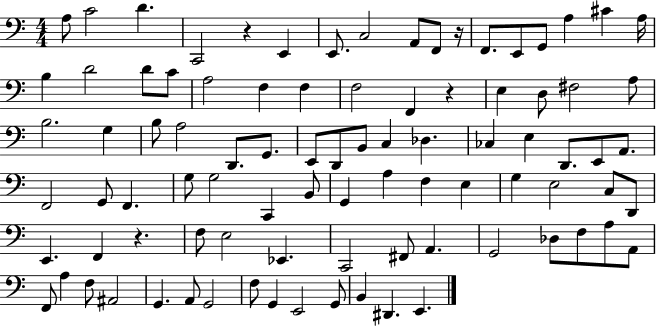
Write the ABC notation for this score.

X:1
T:
M:4/4
L:1/8
K:C clef=bass
A, C4 D3 | C,,4 z2 E,,2 | E,,3/2 C,4 A,, F,, z/2 | F,,3/2 E,, G,, A,2 ^C2 A,/2 |
B,2 D4 D C | A,4 F,2 F,2 | F,4 F,,2 z2 | E,2 D, ^F,4 A, |
B,6 G,2 | B, A,4 D,,3/2 G,,3/2 | E,, D,, B,, C,2 _D,3 | _C,2 E,2 D,,3/2 E,, A,,3/2 |
F,,4 G,, F,,3 | G, G,4 C,,2 B,, | G,,2 A,2 F,2 E,2 | G,2 E,4 C, D,, |
E,,3 F,,2 z3 | F, E,4 _E,,3 | C,,4 ^F,, A,,3 | G,,4 _D, F, A, A,, |
F,, A,2 F, ^A,,4 | G,,3 A,, G,,4 | F, G,,2 E,,4 G,, | B,,2 ^D,,3 E,,3 |]